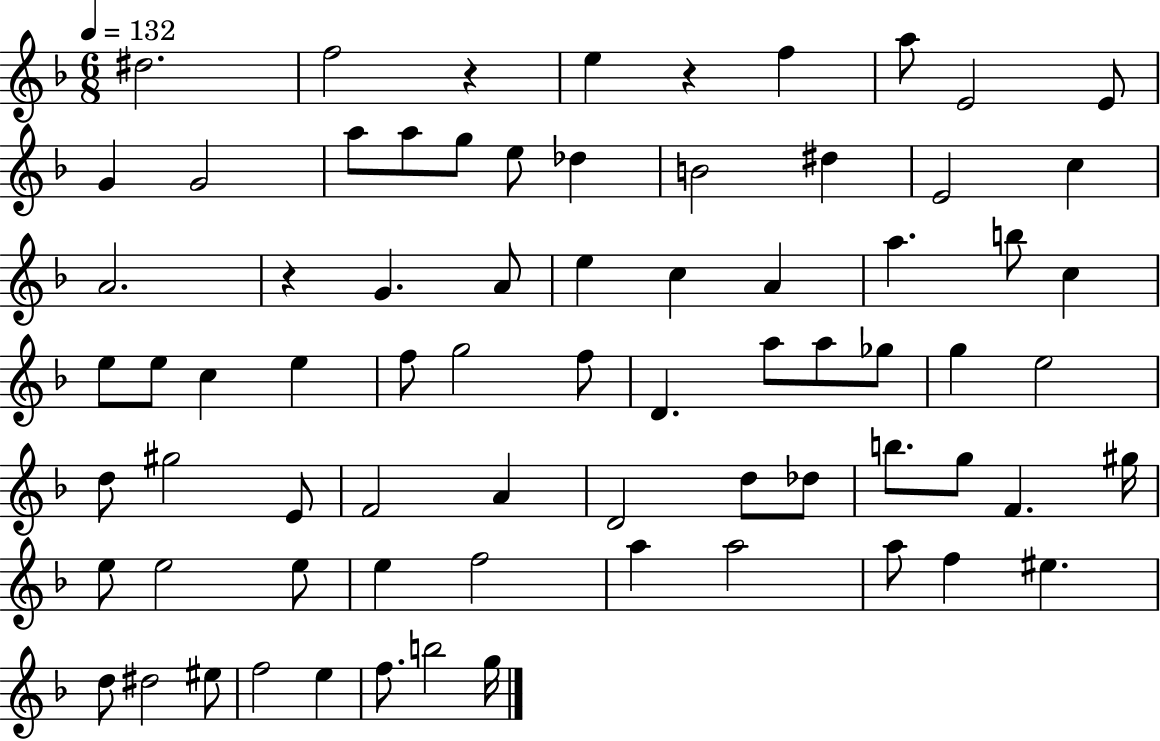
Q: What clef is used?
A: treble